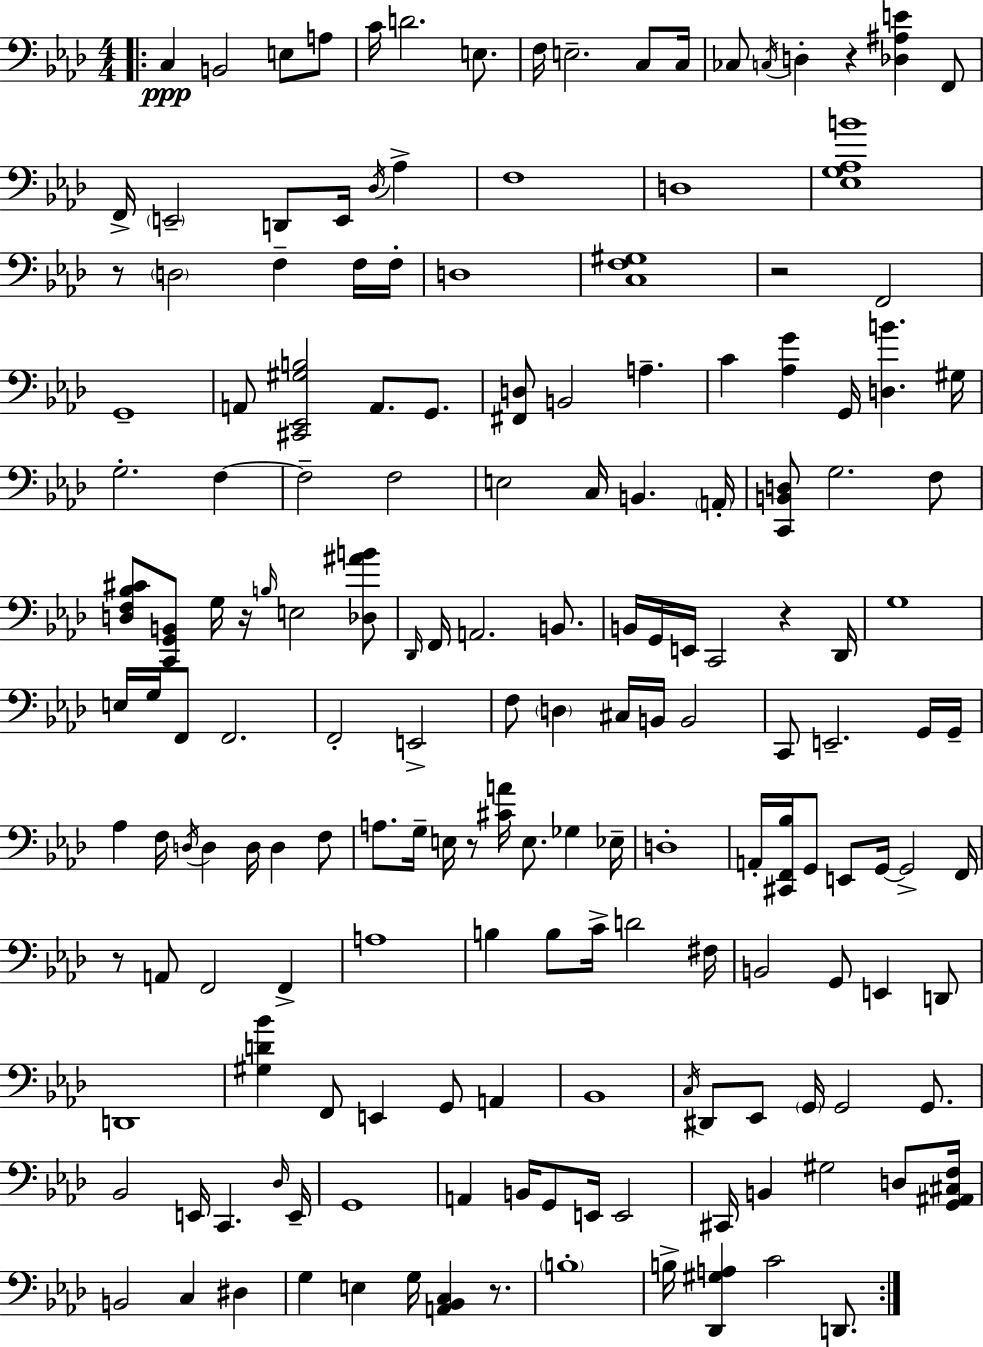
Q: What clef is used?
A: bass